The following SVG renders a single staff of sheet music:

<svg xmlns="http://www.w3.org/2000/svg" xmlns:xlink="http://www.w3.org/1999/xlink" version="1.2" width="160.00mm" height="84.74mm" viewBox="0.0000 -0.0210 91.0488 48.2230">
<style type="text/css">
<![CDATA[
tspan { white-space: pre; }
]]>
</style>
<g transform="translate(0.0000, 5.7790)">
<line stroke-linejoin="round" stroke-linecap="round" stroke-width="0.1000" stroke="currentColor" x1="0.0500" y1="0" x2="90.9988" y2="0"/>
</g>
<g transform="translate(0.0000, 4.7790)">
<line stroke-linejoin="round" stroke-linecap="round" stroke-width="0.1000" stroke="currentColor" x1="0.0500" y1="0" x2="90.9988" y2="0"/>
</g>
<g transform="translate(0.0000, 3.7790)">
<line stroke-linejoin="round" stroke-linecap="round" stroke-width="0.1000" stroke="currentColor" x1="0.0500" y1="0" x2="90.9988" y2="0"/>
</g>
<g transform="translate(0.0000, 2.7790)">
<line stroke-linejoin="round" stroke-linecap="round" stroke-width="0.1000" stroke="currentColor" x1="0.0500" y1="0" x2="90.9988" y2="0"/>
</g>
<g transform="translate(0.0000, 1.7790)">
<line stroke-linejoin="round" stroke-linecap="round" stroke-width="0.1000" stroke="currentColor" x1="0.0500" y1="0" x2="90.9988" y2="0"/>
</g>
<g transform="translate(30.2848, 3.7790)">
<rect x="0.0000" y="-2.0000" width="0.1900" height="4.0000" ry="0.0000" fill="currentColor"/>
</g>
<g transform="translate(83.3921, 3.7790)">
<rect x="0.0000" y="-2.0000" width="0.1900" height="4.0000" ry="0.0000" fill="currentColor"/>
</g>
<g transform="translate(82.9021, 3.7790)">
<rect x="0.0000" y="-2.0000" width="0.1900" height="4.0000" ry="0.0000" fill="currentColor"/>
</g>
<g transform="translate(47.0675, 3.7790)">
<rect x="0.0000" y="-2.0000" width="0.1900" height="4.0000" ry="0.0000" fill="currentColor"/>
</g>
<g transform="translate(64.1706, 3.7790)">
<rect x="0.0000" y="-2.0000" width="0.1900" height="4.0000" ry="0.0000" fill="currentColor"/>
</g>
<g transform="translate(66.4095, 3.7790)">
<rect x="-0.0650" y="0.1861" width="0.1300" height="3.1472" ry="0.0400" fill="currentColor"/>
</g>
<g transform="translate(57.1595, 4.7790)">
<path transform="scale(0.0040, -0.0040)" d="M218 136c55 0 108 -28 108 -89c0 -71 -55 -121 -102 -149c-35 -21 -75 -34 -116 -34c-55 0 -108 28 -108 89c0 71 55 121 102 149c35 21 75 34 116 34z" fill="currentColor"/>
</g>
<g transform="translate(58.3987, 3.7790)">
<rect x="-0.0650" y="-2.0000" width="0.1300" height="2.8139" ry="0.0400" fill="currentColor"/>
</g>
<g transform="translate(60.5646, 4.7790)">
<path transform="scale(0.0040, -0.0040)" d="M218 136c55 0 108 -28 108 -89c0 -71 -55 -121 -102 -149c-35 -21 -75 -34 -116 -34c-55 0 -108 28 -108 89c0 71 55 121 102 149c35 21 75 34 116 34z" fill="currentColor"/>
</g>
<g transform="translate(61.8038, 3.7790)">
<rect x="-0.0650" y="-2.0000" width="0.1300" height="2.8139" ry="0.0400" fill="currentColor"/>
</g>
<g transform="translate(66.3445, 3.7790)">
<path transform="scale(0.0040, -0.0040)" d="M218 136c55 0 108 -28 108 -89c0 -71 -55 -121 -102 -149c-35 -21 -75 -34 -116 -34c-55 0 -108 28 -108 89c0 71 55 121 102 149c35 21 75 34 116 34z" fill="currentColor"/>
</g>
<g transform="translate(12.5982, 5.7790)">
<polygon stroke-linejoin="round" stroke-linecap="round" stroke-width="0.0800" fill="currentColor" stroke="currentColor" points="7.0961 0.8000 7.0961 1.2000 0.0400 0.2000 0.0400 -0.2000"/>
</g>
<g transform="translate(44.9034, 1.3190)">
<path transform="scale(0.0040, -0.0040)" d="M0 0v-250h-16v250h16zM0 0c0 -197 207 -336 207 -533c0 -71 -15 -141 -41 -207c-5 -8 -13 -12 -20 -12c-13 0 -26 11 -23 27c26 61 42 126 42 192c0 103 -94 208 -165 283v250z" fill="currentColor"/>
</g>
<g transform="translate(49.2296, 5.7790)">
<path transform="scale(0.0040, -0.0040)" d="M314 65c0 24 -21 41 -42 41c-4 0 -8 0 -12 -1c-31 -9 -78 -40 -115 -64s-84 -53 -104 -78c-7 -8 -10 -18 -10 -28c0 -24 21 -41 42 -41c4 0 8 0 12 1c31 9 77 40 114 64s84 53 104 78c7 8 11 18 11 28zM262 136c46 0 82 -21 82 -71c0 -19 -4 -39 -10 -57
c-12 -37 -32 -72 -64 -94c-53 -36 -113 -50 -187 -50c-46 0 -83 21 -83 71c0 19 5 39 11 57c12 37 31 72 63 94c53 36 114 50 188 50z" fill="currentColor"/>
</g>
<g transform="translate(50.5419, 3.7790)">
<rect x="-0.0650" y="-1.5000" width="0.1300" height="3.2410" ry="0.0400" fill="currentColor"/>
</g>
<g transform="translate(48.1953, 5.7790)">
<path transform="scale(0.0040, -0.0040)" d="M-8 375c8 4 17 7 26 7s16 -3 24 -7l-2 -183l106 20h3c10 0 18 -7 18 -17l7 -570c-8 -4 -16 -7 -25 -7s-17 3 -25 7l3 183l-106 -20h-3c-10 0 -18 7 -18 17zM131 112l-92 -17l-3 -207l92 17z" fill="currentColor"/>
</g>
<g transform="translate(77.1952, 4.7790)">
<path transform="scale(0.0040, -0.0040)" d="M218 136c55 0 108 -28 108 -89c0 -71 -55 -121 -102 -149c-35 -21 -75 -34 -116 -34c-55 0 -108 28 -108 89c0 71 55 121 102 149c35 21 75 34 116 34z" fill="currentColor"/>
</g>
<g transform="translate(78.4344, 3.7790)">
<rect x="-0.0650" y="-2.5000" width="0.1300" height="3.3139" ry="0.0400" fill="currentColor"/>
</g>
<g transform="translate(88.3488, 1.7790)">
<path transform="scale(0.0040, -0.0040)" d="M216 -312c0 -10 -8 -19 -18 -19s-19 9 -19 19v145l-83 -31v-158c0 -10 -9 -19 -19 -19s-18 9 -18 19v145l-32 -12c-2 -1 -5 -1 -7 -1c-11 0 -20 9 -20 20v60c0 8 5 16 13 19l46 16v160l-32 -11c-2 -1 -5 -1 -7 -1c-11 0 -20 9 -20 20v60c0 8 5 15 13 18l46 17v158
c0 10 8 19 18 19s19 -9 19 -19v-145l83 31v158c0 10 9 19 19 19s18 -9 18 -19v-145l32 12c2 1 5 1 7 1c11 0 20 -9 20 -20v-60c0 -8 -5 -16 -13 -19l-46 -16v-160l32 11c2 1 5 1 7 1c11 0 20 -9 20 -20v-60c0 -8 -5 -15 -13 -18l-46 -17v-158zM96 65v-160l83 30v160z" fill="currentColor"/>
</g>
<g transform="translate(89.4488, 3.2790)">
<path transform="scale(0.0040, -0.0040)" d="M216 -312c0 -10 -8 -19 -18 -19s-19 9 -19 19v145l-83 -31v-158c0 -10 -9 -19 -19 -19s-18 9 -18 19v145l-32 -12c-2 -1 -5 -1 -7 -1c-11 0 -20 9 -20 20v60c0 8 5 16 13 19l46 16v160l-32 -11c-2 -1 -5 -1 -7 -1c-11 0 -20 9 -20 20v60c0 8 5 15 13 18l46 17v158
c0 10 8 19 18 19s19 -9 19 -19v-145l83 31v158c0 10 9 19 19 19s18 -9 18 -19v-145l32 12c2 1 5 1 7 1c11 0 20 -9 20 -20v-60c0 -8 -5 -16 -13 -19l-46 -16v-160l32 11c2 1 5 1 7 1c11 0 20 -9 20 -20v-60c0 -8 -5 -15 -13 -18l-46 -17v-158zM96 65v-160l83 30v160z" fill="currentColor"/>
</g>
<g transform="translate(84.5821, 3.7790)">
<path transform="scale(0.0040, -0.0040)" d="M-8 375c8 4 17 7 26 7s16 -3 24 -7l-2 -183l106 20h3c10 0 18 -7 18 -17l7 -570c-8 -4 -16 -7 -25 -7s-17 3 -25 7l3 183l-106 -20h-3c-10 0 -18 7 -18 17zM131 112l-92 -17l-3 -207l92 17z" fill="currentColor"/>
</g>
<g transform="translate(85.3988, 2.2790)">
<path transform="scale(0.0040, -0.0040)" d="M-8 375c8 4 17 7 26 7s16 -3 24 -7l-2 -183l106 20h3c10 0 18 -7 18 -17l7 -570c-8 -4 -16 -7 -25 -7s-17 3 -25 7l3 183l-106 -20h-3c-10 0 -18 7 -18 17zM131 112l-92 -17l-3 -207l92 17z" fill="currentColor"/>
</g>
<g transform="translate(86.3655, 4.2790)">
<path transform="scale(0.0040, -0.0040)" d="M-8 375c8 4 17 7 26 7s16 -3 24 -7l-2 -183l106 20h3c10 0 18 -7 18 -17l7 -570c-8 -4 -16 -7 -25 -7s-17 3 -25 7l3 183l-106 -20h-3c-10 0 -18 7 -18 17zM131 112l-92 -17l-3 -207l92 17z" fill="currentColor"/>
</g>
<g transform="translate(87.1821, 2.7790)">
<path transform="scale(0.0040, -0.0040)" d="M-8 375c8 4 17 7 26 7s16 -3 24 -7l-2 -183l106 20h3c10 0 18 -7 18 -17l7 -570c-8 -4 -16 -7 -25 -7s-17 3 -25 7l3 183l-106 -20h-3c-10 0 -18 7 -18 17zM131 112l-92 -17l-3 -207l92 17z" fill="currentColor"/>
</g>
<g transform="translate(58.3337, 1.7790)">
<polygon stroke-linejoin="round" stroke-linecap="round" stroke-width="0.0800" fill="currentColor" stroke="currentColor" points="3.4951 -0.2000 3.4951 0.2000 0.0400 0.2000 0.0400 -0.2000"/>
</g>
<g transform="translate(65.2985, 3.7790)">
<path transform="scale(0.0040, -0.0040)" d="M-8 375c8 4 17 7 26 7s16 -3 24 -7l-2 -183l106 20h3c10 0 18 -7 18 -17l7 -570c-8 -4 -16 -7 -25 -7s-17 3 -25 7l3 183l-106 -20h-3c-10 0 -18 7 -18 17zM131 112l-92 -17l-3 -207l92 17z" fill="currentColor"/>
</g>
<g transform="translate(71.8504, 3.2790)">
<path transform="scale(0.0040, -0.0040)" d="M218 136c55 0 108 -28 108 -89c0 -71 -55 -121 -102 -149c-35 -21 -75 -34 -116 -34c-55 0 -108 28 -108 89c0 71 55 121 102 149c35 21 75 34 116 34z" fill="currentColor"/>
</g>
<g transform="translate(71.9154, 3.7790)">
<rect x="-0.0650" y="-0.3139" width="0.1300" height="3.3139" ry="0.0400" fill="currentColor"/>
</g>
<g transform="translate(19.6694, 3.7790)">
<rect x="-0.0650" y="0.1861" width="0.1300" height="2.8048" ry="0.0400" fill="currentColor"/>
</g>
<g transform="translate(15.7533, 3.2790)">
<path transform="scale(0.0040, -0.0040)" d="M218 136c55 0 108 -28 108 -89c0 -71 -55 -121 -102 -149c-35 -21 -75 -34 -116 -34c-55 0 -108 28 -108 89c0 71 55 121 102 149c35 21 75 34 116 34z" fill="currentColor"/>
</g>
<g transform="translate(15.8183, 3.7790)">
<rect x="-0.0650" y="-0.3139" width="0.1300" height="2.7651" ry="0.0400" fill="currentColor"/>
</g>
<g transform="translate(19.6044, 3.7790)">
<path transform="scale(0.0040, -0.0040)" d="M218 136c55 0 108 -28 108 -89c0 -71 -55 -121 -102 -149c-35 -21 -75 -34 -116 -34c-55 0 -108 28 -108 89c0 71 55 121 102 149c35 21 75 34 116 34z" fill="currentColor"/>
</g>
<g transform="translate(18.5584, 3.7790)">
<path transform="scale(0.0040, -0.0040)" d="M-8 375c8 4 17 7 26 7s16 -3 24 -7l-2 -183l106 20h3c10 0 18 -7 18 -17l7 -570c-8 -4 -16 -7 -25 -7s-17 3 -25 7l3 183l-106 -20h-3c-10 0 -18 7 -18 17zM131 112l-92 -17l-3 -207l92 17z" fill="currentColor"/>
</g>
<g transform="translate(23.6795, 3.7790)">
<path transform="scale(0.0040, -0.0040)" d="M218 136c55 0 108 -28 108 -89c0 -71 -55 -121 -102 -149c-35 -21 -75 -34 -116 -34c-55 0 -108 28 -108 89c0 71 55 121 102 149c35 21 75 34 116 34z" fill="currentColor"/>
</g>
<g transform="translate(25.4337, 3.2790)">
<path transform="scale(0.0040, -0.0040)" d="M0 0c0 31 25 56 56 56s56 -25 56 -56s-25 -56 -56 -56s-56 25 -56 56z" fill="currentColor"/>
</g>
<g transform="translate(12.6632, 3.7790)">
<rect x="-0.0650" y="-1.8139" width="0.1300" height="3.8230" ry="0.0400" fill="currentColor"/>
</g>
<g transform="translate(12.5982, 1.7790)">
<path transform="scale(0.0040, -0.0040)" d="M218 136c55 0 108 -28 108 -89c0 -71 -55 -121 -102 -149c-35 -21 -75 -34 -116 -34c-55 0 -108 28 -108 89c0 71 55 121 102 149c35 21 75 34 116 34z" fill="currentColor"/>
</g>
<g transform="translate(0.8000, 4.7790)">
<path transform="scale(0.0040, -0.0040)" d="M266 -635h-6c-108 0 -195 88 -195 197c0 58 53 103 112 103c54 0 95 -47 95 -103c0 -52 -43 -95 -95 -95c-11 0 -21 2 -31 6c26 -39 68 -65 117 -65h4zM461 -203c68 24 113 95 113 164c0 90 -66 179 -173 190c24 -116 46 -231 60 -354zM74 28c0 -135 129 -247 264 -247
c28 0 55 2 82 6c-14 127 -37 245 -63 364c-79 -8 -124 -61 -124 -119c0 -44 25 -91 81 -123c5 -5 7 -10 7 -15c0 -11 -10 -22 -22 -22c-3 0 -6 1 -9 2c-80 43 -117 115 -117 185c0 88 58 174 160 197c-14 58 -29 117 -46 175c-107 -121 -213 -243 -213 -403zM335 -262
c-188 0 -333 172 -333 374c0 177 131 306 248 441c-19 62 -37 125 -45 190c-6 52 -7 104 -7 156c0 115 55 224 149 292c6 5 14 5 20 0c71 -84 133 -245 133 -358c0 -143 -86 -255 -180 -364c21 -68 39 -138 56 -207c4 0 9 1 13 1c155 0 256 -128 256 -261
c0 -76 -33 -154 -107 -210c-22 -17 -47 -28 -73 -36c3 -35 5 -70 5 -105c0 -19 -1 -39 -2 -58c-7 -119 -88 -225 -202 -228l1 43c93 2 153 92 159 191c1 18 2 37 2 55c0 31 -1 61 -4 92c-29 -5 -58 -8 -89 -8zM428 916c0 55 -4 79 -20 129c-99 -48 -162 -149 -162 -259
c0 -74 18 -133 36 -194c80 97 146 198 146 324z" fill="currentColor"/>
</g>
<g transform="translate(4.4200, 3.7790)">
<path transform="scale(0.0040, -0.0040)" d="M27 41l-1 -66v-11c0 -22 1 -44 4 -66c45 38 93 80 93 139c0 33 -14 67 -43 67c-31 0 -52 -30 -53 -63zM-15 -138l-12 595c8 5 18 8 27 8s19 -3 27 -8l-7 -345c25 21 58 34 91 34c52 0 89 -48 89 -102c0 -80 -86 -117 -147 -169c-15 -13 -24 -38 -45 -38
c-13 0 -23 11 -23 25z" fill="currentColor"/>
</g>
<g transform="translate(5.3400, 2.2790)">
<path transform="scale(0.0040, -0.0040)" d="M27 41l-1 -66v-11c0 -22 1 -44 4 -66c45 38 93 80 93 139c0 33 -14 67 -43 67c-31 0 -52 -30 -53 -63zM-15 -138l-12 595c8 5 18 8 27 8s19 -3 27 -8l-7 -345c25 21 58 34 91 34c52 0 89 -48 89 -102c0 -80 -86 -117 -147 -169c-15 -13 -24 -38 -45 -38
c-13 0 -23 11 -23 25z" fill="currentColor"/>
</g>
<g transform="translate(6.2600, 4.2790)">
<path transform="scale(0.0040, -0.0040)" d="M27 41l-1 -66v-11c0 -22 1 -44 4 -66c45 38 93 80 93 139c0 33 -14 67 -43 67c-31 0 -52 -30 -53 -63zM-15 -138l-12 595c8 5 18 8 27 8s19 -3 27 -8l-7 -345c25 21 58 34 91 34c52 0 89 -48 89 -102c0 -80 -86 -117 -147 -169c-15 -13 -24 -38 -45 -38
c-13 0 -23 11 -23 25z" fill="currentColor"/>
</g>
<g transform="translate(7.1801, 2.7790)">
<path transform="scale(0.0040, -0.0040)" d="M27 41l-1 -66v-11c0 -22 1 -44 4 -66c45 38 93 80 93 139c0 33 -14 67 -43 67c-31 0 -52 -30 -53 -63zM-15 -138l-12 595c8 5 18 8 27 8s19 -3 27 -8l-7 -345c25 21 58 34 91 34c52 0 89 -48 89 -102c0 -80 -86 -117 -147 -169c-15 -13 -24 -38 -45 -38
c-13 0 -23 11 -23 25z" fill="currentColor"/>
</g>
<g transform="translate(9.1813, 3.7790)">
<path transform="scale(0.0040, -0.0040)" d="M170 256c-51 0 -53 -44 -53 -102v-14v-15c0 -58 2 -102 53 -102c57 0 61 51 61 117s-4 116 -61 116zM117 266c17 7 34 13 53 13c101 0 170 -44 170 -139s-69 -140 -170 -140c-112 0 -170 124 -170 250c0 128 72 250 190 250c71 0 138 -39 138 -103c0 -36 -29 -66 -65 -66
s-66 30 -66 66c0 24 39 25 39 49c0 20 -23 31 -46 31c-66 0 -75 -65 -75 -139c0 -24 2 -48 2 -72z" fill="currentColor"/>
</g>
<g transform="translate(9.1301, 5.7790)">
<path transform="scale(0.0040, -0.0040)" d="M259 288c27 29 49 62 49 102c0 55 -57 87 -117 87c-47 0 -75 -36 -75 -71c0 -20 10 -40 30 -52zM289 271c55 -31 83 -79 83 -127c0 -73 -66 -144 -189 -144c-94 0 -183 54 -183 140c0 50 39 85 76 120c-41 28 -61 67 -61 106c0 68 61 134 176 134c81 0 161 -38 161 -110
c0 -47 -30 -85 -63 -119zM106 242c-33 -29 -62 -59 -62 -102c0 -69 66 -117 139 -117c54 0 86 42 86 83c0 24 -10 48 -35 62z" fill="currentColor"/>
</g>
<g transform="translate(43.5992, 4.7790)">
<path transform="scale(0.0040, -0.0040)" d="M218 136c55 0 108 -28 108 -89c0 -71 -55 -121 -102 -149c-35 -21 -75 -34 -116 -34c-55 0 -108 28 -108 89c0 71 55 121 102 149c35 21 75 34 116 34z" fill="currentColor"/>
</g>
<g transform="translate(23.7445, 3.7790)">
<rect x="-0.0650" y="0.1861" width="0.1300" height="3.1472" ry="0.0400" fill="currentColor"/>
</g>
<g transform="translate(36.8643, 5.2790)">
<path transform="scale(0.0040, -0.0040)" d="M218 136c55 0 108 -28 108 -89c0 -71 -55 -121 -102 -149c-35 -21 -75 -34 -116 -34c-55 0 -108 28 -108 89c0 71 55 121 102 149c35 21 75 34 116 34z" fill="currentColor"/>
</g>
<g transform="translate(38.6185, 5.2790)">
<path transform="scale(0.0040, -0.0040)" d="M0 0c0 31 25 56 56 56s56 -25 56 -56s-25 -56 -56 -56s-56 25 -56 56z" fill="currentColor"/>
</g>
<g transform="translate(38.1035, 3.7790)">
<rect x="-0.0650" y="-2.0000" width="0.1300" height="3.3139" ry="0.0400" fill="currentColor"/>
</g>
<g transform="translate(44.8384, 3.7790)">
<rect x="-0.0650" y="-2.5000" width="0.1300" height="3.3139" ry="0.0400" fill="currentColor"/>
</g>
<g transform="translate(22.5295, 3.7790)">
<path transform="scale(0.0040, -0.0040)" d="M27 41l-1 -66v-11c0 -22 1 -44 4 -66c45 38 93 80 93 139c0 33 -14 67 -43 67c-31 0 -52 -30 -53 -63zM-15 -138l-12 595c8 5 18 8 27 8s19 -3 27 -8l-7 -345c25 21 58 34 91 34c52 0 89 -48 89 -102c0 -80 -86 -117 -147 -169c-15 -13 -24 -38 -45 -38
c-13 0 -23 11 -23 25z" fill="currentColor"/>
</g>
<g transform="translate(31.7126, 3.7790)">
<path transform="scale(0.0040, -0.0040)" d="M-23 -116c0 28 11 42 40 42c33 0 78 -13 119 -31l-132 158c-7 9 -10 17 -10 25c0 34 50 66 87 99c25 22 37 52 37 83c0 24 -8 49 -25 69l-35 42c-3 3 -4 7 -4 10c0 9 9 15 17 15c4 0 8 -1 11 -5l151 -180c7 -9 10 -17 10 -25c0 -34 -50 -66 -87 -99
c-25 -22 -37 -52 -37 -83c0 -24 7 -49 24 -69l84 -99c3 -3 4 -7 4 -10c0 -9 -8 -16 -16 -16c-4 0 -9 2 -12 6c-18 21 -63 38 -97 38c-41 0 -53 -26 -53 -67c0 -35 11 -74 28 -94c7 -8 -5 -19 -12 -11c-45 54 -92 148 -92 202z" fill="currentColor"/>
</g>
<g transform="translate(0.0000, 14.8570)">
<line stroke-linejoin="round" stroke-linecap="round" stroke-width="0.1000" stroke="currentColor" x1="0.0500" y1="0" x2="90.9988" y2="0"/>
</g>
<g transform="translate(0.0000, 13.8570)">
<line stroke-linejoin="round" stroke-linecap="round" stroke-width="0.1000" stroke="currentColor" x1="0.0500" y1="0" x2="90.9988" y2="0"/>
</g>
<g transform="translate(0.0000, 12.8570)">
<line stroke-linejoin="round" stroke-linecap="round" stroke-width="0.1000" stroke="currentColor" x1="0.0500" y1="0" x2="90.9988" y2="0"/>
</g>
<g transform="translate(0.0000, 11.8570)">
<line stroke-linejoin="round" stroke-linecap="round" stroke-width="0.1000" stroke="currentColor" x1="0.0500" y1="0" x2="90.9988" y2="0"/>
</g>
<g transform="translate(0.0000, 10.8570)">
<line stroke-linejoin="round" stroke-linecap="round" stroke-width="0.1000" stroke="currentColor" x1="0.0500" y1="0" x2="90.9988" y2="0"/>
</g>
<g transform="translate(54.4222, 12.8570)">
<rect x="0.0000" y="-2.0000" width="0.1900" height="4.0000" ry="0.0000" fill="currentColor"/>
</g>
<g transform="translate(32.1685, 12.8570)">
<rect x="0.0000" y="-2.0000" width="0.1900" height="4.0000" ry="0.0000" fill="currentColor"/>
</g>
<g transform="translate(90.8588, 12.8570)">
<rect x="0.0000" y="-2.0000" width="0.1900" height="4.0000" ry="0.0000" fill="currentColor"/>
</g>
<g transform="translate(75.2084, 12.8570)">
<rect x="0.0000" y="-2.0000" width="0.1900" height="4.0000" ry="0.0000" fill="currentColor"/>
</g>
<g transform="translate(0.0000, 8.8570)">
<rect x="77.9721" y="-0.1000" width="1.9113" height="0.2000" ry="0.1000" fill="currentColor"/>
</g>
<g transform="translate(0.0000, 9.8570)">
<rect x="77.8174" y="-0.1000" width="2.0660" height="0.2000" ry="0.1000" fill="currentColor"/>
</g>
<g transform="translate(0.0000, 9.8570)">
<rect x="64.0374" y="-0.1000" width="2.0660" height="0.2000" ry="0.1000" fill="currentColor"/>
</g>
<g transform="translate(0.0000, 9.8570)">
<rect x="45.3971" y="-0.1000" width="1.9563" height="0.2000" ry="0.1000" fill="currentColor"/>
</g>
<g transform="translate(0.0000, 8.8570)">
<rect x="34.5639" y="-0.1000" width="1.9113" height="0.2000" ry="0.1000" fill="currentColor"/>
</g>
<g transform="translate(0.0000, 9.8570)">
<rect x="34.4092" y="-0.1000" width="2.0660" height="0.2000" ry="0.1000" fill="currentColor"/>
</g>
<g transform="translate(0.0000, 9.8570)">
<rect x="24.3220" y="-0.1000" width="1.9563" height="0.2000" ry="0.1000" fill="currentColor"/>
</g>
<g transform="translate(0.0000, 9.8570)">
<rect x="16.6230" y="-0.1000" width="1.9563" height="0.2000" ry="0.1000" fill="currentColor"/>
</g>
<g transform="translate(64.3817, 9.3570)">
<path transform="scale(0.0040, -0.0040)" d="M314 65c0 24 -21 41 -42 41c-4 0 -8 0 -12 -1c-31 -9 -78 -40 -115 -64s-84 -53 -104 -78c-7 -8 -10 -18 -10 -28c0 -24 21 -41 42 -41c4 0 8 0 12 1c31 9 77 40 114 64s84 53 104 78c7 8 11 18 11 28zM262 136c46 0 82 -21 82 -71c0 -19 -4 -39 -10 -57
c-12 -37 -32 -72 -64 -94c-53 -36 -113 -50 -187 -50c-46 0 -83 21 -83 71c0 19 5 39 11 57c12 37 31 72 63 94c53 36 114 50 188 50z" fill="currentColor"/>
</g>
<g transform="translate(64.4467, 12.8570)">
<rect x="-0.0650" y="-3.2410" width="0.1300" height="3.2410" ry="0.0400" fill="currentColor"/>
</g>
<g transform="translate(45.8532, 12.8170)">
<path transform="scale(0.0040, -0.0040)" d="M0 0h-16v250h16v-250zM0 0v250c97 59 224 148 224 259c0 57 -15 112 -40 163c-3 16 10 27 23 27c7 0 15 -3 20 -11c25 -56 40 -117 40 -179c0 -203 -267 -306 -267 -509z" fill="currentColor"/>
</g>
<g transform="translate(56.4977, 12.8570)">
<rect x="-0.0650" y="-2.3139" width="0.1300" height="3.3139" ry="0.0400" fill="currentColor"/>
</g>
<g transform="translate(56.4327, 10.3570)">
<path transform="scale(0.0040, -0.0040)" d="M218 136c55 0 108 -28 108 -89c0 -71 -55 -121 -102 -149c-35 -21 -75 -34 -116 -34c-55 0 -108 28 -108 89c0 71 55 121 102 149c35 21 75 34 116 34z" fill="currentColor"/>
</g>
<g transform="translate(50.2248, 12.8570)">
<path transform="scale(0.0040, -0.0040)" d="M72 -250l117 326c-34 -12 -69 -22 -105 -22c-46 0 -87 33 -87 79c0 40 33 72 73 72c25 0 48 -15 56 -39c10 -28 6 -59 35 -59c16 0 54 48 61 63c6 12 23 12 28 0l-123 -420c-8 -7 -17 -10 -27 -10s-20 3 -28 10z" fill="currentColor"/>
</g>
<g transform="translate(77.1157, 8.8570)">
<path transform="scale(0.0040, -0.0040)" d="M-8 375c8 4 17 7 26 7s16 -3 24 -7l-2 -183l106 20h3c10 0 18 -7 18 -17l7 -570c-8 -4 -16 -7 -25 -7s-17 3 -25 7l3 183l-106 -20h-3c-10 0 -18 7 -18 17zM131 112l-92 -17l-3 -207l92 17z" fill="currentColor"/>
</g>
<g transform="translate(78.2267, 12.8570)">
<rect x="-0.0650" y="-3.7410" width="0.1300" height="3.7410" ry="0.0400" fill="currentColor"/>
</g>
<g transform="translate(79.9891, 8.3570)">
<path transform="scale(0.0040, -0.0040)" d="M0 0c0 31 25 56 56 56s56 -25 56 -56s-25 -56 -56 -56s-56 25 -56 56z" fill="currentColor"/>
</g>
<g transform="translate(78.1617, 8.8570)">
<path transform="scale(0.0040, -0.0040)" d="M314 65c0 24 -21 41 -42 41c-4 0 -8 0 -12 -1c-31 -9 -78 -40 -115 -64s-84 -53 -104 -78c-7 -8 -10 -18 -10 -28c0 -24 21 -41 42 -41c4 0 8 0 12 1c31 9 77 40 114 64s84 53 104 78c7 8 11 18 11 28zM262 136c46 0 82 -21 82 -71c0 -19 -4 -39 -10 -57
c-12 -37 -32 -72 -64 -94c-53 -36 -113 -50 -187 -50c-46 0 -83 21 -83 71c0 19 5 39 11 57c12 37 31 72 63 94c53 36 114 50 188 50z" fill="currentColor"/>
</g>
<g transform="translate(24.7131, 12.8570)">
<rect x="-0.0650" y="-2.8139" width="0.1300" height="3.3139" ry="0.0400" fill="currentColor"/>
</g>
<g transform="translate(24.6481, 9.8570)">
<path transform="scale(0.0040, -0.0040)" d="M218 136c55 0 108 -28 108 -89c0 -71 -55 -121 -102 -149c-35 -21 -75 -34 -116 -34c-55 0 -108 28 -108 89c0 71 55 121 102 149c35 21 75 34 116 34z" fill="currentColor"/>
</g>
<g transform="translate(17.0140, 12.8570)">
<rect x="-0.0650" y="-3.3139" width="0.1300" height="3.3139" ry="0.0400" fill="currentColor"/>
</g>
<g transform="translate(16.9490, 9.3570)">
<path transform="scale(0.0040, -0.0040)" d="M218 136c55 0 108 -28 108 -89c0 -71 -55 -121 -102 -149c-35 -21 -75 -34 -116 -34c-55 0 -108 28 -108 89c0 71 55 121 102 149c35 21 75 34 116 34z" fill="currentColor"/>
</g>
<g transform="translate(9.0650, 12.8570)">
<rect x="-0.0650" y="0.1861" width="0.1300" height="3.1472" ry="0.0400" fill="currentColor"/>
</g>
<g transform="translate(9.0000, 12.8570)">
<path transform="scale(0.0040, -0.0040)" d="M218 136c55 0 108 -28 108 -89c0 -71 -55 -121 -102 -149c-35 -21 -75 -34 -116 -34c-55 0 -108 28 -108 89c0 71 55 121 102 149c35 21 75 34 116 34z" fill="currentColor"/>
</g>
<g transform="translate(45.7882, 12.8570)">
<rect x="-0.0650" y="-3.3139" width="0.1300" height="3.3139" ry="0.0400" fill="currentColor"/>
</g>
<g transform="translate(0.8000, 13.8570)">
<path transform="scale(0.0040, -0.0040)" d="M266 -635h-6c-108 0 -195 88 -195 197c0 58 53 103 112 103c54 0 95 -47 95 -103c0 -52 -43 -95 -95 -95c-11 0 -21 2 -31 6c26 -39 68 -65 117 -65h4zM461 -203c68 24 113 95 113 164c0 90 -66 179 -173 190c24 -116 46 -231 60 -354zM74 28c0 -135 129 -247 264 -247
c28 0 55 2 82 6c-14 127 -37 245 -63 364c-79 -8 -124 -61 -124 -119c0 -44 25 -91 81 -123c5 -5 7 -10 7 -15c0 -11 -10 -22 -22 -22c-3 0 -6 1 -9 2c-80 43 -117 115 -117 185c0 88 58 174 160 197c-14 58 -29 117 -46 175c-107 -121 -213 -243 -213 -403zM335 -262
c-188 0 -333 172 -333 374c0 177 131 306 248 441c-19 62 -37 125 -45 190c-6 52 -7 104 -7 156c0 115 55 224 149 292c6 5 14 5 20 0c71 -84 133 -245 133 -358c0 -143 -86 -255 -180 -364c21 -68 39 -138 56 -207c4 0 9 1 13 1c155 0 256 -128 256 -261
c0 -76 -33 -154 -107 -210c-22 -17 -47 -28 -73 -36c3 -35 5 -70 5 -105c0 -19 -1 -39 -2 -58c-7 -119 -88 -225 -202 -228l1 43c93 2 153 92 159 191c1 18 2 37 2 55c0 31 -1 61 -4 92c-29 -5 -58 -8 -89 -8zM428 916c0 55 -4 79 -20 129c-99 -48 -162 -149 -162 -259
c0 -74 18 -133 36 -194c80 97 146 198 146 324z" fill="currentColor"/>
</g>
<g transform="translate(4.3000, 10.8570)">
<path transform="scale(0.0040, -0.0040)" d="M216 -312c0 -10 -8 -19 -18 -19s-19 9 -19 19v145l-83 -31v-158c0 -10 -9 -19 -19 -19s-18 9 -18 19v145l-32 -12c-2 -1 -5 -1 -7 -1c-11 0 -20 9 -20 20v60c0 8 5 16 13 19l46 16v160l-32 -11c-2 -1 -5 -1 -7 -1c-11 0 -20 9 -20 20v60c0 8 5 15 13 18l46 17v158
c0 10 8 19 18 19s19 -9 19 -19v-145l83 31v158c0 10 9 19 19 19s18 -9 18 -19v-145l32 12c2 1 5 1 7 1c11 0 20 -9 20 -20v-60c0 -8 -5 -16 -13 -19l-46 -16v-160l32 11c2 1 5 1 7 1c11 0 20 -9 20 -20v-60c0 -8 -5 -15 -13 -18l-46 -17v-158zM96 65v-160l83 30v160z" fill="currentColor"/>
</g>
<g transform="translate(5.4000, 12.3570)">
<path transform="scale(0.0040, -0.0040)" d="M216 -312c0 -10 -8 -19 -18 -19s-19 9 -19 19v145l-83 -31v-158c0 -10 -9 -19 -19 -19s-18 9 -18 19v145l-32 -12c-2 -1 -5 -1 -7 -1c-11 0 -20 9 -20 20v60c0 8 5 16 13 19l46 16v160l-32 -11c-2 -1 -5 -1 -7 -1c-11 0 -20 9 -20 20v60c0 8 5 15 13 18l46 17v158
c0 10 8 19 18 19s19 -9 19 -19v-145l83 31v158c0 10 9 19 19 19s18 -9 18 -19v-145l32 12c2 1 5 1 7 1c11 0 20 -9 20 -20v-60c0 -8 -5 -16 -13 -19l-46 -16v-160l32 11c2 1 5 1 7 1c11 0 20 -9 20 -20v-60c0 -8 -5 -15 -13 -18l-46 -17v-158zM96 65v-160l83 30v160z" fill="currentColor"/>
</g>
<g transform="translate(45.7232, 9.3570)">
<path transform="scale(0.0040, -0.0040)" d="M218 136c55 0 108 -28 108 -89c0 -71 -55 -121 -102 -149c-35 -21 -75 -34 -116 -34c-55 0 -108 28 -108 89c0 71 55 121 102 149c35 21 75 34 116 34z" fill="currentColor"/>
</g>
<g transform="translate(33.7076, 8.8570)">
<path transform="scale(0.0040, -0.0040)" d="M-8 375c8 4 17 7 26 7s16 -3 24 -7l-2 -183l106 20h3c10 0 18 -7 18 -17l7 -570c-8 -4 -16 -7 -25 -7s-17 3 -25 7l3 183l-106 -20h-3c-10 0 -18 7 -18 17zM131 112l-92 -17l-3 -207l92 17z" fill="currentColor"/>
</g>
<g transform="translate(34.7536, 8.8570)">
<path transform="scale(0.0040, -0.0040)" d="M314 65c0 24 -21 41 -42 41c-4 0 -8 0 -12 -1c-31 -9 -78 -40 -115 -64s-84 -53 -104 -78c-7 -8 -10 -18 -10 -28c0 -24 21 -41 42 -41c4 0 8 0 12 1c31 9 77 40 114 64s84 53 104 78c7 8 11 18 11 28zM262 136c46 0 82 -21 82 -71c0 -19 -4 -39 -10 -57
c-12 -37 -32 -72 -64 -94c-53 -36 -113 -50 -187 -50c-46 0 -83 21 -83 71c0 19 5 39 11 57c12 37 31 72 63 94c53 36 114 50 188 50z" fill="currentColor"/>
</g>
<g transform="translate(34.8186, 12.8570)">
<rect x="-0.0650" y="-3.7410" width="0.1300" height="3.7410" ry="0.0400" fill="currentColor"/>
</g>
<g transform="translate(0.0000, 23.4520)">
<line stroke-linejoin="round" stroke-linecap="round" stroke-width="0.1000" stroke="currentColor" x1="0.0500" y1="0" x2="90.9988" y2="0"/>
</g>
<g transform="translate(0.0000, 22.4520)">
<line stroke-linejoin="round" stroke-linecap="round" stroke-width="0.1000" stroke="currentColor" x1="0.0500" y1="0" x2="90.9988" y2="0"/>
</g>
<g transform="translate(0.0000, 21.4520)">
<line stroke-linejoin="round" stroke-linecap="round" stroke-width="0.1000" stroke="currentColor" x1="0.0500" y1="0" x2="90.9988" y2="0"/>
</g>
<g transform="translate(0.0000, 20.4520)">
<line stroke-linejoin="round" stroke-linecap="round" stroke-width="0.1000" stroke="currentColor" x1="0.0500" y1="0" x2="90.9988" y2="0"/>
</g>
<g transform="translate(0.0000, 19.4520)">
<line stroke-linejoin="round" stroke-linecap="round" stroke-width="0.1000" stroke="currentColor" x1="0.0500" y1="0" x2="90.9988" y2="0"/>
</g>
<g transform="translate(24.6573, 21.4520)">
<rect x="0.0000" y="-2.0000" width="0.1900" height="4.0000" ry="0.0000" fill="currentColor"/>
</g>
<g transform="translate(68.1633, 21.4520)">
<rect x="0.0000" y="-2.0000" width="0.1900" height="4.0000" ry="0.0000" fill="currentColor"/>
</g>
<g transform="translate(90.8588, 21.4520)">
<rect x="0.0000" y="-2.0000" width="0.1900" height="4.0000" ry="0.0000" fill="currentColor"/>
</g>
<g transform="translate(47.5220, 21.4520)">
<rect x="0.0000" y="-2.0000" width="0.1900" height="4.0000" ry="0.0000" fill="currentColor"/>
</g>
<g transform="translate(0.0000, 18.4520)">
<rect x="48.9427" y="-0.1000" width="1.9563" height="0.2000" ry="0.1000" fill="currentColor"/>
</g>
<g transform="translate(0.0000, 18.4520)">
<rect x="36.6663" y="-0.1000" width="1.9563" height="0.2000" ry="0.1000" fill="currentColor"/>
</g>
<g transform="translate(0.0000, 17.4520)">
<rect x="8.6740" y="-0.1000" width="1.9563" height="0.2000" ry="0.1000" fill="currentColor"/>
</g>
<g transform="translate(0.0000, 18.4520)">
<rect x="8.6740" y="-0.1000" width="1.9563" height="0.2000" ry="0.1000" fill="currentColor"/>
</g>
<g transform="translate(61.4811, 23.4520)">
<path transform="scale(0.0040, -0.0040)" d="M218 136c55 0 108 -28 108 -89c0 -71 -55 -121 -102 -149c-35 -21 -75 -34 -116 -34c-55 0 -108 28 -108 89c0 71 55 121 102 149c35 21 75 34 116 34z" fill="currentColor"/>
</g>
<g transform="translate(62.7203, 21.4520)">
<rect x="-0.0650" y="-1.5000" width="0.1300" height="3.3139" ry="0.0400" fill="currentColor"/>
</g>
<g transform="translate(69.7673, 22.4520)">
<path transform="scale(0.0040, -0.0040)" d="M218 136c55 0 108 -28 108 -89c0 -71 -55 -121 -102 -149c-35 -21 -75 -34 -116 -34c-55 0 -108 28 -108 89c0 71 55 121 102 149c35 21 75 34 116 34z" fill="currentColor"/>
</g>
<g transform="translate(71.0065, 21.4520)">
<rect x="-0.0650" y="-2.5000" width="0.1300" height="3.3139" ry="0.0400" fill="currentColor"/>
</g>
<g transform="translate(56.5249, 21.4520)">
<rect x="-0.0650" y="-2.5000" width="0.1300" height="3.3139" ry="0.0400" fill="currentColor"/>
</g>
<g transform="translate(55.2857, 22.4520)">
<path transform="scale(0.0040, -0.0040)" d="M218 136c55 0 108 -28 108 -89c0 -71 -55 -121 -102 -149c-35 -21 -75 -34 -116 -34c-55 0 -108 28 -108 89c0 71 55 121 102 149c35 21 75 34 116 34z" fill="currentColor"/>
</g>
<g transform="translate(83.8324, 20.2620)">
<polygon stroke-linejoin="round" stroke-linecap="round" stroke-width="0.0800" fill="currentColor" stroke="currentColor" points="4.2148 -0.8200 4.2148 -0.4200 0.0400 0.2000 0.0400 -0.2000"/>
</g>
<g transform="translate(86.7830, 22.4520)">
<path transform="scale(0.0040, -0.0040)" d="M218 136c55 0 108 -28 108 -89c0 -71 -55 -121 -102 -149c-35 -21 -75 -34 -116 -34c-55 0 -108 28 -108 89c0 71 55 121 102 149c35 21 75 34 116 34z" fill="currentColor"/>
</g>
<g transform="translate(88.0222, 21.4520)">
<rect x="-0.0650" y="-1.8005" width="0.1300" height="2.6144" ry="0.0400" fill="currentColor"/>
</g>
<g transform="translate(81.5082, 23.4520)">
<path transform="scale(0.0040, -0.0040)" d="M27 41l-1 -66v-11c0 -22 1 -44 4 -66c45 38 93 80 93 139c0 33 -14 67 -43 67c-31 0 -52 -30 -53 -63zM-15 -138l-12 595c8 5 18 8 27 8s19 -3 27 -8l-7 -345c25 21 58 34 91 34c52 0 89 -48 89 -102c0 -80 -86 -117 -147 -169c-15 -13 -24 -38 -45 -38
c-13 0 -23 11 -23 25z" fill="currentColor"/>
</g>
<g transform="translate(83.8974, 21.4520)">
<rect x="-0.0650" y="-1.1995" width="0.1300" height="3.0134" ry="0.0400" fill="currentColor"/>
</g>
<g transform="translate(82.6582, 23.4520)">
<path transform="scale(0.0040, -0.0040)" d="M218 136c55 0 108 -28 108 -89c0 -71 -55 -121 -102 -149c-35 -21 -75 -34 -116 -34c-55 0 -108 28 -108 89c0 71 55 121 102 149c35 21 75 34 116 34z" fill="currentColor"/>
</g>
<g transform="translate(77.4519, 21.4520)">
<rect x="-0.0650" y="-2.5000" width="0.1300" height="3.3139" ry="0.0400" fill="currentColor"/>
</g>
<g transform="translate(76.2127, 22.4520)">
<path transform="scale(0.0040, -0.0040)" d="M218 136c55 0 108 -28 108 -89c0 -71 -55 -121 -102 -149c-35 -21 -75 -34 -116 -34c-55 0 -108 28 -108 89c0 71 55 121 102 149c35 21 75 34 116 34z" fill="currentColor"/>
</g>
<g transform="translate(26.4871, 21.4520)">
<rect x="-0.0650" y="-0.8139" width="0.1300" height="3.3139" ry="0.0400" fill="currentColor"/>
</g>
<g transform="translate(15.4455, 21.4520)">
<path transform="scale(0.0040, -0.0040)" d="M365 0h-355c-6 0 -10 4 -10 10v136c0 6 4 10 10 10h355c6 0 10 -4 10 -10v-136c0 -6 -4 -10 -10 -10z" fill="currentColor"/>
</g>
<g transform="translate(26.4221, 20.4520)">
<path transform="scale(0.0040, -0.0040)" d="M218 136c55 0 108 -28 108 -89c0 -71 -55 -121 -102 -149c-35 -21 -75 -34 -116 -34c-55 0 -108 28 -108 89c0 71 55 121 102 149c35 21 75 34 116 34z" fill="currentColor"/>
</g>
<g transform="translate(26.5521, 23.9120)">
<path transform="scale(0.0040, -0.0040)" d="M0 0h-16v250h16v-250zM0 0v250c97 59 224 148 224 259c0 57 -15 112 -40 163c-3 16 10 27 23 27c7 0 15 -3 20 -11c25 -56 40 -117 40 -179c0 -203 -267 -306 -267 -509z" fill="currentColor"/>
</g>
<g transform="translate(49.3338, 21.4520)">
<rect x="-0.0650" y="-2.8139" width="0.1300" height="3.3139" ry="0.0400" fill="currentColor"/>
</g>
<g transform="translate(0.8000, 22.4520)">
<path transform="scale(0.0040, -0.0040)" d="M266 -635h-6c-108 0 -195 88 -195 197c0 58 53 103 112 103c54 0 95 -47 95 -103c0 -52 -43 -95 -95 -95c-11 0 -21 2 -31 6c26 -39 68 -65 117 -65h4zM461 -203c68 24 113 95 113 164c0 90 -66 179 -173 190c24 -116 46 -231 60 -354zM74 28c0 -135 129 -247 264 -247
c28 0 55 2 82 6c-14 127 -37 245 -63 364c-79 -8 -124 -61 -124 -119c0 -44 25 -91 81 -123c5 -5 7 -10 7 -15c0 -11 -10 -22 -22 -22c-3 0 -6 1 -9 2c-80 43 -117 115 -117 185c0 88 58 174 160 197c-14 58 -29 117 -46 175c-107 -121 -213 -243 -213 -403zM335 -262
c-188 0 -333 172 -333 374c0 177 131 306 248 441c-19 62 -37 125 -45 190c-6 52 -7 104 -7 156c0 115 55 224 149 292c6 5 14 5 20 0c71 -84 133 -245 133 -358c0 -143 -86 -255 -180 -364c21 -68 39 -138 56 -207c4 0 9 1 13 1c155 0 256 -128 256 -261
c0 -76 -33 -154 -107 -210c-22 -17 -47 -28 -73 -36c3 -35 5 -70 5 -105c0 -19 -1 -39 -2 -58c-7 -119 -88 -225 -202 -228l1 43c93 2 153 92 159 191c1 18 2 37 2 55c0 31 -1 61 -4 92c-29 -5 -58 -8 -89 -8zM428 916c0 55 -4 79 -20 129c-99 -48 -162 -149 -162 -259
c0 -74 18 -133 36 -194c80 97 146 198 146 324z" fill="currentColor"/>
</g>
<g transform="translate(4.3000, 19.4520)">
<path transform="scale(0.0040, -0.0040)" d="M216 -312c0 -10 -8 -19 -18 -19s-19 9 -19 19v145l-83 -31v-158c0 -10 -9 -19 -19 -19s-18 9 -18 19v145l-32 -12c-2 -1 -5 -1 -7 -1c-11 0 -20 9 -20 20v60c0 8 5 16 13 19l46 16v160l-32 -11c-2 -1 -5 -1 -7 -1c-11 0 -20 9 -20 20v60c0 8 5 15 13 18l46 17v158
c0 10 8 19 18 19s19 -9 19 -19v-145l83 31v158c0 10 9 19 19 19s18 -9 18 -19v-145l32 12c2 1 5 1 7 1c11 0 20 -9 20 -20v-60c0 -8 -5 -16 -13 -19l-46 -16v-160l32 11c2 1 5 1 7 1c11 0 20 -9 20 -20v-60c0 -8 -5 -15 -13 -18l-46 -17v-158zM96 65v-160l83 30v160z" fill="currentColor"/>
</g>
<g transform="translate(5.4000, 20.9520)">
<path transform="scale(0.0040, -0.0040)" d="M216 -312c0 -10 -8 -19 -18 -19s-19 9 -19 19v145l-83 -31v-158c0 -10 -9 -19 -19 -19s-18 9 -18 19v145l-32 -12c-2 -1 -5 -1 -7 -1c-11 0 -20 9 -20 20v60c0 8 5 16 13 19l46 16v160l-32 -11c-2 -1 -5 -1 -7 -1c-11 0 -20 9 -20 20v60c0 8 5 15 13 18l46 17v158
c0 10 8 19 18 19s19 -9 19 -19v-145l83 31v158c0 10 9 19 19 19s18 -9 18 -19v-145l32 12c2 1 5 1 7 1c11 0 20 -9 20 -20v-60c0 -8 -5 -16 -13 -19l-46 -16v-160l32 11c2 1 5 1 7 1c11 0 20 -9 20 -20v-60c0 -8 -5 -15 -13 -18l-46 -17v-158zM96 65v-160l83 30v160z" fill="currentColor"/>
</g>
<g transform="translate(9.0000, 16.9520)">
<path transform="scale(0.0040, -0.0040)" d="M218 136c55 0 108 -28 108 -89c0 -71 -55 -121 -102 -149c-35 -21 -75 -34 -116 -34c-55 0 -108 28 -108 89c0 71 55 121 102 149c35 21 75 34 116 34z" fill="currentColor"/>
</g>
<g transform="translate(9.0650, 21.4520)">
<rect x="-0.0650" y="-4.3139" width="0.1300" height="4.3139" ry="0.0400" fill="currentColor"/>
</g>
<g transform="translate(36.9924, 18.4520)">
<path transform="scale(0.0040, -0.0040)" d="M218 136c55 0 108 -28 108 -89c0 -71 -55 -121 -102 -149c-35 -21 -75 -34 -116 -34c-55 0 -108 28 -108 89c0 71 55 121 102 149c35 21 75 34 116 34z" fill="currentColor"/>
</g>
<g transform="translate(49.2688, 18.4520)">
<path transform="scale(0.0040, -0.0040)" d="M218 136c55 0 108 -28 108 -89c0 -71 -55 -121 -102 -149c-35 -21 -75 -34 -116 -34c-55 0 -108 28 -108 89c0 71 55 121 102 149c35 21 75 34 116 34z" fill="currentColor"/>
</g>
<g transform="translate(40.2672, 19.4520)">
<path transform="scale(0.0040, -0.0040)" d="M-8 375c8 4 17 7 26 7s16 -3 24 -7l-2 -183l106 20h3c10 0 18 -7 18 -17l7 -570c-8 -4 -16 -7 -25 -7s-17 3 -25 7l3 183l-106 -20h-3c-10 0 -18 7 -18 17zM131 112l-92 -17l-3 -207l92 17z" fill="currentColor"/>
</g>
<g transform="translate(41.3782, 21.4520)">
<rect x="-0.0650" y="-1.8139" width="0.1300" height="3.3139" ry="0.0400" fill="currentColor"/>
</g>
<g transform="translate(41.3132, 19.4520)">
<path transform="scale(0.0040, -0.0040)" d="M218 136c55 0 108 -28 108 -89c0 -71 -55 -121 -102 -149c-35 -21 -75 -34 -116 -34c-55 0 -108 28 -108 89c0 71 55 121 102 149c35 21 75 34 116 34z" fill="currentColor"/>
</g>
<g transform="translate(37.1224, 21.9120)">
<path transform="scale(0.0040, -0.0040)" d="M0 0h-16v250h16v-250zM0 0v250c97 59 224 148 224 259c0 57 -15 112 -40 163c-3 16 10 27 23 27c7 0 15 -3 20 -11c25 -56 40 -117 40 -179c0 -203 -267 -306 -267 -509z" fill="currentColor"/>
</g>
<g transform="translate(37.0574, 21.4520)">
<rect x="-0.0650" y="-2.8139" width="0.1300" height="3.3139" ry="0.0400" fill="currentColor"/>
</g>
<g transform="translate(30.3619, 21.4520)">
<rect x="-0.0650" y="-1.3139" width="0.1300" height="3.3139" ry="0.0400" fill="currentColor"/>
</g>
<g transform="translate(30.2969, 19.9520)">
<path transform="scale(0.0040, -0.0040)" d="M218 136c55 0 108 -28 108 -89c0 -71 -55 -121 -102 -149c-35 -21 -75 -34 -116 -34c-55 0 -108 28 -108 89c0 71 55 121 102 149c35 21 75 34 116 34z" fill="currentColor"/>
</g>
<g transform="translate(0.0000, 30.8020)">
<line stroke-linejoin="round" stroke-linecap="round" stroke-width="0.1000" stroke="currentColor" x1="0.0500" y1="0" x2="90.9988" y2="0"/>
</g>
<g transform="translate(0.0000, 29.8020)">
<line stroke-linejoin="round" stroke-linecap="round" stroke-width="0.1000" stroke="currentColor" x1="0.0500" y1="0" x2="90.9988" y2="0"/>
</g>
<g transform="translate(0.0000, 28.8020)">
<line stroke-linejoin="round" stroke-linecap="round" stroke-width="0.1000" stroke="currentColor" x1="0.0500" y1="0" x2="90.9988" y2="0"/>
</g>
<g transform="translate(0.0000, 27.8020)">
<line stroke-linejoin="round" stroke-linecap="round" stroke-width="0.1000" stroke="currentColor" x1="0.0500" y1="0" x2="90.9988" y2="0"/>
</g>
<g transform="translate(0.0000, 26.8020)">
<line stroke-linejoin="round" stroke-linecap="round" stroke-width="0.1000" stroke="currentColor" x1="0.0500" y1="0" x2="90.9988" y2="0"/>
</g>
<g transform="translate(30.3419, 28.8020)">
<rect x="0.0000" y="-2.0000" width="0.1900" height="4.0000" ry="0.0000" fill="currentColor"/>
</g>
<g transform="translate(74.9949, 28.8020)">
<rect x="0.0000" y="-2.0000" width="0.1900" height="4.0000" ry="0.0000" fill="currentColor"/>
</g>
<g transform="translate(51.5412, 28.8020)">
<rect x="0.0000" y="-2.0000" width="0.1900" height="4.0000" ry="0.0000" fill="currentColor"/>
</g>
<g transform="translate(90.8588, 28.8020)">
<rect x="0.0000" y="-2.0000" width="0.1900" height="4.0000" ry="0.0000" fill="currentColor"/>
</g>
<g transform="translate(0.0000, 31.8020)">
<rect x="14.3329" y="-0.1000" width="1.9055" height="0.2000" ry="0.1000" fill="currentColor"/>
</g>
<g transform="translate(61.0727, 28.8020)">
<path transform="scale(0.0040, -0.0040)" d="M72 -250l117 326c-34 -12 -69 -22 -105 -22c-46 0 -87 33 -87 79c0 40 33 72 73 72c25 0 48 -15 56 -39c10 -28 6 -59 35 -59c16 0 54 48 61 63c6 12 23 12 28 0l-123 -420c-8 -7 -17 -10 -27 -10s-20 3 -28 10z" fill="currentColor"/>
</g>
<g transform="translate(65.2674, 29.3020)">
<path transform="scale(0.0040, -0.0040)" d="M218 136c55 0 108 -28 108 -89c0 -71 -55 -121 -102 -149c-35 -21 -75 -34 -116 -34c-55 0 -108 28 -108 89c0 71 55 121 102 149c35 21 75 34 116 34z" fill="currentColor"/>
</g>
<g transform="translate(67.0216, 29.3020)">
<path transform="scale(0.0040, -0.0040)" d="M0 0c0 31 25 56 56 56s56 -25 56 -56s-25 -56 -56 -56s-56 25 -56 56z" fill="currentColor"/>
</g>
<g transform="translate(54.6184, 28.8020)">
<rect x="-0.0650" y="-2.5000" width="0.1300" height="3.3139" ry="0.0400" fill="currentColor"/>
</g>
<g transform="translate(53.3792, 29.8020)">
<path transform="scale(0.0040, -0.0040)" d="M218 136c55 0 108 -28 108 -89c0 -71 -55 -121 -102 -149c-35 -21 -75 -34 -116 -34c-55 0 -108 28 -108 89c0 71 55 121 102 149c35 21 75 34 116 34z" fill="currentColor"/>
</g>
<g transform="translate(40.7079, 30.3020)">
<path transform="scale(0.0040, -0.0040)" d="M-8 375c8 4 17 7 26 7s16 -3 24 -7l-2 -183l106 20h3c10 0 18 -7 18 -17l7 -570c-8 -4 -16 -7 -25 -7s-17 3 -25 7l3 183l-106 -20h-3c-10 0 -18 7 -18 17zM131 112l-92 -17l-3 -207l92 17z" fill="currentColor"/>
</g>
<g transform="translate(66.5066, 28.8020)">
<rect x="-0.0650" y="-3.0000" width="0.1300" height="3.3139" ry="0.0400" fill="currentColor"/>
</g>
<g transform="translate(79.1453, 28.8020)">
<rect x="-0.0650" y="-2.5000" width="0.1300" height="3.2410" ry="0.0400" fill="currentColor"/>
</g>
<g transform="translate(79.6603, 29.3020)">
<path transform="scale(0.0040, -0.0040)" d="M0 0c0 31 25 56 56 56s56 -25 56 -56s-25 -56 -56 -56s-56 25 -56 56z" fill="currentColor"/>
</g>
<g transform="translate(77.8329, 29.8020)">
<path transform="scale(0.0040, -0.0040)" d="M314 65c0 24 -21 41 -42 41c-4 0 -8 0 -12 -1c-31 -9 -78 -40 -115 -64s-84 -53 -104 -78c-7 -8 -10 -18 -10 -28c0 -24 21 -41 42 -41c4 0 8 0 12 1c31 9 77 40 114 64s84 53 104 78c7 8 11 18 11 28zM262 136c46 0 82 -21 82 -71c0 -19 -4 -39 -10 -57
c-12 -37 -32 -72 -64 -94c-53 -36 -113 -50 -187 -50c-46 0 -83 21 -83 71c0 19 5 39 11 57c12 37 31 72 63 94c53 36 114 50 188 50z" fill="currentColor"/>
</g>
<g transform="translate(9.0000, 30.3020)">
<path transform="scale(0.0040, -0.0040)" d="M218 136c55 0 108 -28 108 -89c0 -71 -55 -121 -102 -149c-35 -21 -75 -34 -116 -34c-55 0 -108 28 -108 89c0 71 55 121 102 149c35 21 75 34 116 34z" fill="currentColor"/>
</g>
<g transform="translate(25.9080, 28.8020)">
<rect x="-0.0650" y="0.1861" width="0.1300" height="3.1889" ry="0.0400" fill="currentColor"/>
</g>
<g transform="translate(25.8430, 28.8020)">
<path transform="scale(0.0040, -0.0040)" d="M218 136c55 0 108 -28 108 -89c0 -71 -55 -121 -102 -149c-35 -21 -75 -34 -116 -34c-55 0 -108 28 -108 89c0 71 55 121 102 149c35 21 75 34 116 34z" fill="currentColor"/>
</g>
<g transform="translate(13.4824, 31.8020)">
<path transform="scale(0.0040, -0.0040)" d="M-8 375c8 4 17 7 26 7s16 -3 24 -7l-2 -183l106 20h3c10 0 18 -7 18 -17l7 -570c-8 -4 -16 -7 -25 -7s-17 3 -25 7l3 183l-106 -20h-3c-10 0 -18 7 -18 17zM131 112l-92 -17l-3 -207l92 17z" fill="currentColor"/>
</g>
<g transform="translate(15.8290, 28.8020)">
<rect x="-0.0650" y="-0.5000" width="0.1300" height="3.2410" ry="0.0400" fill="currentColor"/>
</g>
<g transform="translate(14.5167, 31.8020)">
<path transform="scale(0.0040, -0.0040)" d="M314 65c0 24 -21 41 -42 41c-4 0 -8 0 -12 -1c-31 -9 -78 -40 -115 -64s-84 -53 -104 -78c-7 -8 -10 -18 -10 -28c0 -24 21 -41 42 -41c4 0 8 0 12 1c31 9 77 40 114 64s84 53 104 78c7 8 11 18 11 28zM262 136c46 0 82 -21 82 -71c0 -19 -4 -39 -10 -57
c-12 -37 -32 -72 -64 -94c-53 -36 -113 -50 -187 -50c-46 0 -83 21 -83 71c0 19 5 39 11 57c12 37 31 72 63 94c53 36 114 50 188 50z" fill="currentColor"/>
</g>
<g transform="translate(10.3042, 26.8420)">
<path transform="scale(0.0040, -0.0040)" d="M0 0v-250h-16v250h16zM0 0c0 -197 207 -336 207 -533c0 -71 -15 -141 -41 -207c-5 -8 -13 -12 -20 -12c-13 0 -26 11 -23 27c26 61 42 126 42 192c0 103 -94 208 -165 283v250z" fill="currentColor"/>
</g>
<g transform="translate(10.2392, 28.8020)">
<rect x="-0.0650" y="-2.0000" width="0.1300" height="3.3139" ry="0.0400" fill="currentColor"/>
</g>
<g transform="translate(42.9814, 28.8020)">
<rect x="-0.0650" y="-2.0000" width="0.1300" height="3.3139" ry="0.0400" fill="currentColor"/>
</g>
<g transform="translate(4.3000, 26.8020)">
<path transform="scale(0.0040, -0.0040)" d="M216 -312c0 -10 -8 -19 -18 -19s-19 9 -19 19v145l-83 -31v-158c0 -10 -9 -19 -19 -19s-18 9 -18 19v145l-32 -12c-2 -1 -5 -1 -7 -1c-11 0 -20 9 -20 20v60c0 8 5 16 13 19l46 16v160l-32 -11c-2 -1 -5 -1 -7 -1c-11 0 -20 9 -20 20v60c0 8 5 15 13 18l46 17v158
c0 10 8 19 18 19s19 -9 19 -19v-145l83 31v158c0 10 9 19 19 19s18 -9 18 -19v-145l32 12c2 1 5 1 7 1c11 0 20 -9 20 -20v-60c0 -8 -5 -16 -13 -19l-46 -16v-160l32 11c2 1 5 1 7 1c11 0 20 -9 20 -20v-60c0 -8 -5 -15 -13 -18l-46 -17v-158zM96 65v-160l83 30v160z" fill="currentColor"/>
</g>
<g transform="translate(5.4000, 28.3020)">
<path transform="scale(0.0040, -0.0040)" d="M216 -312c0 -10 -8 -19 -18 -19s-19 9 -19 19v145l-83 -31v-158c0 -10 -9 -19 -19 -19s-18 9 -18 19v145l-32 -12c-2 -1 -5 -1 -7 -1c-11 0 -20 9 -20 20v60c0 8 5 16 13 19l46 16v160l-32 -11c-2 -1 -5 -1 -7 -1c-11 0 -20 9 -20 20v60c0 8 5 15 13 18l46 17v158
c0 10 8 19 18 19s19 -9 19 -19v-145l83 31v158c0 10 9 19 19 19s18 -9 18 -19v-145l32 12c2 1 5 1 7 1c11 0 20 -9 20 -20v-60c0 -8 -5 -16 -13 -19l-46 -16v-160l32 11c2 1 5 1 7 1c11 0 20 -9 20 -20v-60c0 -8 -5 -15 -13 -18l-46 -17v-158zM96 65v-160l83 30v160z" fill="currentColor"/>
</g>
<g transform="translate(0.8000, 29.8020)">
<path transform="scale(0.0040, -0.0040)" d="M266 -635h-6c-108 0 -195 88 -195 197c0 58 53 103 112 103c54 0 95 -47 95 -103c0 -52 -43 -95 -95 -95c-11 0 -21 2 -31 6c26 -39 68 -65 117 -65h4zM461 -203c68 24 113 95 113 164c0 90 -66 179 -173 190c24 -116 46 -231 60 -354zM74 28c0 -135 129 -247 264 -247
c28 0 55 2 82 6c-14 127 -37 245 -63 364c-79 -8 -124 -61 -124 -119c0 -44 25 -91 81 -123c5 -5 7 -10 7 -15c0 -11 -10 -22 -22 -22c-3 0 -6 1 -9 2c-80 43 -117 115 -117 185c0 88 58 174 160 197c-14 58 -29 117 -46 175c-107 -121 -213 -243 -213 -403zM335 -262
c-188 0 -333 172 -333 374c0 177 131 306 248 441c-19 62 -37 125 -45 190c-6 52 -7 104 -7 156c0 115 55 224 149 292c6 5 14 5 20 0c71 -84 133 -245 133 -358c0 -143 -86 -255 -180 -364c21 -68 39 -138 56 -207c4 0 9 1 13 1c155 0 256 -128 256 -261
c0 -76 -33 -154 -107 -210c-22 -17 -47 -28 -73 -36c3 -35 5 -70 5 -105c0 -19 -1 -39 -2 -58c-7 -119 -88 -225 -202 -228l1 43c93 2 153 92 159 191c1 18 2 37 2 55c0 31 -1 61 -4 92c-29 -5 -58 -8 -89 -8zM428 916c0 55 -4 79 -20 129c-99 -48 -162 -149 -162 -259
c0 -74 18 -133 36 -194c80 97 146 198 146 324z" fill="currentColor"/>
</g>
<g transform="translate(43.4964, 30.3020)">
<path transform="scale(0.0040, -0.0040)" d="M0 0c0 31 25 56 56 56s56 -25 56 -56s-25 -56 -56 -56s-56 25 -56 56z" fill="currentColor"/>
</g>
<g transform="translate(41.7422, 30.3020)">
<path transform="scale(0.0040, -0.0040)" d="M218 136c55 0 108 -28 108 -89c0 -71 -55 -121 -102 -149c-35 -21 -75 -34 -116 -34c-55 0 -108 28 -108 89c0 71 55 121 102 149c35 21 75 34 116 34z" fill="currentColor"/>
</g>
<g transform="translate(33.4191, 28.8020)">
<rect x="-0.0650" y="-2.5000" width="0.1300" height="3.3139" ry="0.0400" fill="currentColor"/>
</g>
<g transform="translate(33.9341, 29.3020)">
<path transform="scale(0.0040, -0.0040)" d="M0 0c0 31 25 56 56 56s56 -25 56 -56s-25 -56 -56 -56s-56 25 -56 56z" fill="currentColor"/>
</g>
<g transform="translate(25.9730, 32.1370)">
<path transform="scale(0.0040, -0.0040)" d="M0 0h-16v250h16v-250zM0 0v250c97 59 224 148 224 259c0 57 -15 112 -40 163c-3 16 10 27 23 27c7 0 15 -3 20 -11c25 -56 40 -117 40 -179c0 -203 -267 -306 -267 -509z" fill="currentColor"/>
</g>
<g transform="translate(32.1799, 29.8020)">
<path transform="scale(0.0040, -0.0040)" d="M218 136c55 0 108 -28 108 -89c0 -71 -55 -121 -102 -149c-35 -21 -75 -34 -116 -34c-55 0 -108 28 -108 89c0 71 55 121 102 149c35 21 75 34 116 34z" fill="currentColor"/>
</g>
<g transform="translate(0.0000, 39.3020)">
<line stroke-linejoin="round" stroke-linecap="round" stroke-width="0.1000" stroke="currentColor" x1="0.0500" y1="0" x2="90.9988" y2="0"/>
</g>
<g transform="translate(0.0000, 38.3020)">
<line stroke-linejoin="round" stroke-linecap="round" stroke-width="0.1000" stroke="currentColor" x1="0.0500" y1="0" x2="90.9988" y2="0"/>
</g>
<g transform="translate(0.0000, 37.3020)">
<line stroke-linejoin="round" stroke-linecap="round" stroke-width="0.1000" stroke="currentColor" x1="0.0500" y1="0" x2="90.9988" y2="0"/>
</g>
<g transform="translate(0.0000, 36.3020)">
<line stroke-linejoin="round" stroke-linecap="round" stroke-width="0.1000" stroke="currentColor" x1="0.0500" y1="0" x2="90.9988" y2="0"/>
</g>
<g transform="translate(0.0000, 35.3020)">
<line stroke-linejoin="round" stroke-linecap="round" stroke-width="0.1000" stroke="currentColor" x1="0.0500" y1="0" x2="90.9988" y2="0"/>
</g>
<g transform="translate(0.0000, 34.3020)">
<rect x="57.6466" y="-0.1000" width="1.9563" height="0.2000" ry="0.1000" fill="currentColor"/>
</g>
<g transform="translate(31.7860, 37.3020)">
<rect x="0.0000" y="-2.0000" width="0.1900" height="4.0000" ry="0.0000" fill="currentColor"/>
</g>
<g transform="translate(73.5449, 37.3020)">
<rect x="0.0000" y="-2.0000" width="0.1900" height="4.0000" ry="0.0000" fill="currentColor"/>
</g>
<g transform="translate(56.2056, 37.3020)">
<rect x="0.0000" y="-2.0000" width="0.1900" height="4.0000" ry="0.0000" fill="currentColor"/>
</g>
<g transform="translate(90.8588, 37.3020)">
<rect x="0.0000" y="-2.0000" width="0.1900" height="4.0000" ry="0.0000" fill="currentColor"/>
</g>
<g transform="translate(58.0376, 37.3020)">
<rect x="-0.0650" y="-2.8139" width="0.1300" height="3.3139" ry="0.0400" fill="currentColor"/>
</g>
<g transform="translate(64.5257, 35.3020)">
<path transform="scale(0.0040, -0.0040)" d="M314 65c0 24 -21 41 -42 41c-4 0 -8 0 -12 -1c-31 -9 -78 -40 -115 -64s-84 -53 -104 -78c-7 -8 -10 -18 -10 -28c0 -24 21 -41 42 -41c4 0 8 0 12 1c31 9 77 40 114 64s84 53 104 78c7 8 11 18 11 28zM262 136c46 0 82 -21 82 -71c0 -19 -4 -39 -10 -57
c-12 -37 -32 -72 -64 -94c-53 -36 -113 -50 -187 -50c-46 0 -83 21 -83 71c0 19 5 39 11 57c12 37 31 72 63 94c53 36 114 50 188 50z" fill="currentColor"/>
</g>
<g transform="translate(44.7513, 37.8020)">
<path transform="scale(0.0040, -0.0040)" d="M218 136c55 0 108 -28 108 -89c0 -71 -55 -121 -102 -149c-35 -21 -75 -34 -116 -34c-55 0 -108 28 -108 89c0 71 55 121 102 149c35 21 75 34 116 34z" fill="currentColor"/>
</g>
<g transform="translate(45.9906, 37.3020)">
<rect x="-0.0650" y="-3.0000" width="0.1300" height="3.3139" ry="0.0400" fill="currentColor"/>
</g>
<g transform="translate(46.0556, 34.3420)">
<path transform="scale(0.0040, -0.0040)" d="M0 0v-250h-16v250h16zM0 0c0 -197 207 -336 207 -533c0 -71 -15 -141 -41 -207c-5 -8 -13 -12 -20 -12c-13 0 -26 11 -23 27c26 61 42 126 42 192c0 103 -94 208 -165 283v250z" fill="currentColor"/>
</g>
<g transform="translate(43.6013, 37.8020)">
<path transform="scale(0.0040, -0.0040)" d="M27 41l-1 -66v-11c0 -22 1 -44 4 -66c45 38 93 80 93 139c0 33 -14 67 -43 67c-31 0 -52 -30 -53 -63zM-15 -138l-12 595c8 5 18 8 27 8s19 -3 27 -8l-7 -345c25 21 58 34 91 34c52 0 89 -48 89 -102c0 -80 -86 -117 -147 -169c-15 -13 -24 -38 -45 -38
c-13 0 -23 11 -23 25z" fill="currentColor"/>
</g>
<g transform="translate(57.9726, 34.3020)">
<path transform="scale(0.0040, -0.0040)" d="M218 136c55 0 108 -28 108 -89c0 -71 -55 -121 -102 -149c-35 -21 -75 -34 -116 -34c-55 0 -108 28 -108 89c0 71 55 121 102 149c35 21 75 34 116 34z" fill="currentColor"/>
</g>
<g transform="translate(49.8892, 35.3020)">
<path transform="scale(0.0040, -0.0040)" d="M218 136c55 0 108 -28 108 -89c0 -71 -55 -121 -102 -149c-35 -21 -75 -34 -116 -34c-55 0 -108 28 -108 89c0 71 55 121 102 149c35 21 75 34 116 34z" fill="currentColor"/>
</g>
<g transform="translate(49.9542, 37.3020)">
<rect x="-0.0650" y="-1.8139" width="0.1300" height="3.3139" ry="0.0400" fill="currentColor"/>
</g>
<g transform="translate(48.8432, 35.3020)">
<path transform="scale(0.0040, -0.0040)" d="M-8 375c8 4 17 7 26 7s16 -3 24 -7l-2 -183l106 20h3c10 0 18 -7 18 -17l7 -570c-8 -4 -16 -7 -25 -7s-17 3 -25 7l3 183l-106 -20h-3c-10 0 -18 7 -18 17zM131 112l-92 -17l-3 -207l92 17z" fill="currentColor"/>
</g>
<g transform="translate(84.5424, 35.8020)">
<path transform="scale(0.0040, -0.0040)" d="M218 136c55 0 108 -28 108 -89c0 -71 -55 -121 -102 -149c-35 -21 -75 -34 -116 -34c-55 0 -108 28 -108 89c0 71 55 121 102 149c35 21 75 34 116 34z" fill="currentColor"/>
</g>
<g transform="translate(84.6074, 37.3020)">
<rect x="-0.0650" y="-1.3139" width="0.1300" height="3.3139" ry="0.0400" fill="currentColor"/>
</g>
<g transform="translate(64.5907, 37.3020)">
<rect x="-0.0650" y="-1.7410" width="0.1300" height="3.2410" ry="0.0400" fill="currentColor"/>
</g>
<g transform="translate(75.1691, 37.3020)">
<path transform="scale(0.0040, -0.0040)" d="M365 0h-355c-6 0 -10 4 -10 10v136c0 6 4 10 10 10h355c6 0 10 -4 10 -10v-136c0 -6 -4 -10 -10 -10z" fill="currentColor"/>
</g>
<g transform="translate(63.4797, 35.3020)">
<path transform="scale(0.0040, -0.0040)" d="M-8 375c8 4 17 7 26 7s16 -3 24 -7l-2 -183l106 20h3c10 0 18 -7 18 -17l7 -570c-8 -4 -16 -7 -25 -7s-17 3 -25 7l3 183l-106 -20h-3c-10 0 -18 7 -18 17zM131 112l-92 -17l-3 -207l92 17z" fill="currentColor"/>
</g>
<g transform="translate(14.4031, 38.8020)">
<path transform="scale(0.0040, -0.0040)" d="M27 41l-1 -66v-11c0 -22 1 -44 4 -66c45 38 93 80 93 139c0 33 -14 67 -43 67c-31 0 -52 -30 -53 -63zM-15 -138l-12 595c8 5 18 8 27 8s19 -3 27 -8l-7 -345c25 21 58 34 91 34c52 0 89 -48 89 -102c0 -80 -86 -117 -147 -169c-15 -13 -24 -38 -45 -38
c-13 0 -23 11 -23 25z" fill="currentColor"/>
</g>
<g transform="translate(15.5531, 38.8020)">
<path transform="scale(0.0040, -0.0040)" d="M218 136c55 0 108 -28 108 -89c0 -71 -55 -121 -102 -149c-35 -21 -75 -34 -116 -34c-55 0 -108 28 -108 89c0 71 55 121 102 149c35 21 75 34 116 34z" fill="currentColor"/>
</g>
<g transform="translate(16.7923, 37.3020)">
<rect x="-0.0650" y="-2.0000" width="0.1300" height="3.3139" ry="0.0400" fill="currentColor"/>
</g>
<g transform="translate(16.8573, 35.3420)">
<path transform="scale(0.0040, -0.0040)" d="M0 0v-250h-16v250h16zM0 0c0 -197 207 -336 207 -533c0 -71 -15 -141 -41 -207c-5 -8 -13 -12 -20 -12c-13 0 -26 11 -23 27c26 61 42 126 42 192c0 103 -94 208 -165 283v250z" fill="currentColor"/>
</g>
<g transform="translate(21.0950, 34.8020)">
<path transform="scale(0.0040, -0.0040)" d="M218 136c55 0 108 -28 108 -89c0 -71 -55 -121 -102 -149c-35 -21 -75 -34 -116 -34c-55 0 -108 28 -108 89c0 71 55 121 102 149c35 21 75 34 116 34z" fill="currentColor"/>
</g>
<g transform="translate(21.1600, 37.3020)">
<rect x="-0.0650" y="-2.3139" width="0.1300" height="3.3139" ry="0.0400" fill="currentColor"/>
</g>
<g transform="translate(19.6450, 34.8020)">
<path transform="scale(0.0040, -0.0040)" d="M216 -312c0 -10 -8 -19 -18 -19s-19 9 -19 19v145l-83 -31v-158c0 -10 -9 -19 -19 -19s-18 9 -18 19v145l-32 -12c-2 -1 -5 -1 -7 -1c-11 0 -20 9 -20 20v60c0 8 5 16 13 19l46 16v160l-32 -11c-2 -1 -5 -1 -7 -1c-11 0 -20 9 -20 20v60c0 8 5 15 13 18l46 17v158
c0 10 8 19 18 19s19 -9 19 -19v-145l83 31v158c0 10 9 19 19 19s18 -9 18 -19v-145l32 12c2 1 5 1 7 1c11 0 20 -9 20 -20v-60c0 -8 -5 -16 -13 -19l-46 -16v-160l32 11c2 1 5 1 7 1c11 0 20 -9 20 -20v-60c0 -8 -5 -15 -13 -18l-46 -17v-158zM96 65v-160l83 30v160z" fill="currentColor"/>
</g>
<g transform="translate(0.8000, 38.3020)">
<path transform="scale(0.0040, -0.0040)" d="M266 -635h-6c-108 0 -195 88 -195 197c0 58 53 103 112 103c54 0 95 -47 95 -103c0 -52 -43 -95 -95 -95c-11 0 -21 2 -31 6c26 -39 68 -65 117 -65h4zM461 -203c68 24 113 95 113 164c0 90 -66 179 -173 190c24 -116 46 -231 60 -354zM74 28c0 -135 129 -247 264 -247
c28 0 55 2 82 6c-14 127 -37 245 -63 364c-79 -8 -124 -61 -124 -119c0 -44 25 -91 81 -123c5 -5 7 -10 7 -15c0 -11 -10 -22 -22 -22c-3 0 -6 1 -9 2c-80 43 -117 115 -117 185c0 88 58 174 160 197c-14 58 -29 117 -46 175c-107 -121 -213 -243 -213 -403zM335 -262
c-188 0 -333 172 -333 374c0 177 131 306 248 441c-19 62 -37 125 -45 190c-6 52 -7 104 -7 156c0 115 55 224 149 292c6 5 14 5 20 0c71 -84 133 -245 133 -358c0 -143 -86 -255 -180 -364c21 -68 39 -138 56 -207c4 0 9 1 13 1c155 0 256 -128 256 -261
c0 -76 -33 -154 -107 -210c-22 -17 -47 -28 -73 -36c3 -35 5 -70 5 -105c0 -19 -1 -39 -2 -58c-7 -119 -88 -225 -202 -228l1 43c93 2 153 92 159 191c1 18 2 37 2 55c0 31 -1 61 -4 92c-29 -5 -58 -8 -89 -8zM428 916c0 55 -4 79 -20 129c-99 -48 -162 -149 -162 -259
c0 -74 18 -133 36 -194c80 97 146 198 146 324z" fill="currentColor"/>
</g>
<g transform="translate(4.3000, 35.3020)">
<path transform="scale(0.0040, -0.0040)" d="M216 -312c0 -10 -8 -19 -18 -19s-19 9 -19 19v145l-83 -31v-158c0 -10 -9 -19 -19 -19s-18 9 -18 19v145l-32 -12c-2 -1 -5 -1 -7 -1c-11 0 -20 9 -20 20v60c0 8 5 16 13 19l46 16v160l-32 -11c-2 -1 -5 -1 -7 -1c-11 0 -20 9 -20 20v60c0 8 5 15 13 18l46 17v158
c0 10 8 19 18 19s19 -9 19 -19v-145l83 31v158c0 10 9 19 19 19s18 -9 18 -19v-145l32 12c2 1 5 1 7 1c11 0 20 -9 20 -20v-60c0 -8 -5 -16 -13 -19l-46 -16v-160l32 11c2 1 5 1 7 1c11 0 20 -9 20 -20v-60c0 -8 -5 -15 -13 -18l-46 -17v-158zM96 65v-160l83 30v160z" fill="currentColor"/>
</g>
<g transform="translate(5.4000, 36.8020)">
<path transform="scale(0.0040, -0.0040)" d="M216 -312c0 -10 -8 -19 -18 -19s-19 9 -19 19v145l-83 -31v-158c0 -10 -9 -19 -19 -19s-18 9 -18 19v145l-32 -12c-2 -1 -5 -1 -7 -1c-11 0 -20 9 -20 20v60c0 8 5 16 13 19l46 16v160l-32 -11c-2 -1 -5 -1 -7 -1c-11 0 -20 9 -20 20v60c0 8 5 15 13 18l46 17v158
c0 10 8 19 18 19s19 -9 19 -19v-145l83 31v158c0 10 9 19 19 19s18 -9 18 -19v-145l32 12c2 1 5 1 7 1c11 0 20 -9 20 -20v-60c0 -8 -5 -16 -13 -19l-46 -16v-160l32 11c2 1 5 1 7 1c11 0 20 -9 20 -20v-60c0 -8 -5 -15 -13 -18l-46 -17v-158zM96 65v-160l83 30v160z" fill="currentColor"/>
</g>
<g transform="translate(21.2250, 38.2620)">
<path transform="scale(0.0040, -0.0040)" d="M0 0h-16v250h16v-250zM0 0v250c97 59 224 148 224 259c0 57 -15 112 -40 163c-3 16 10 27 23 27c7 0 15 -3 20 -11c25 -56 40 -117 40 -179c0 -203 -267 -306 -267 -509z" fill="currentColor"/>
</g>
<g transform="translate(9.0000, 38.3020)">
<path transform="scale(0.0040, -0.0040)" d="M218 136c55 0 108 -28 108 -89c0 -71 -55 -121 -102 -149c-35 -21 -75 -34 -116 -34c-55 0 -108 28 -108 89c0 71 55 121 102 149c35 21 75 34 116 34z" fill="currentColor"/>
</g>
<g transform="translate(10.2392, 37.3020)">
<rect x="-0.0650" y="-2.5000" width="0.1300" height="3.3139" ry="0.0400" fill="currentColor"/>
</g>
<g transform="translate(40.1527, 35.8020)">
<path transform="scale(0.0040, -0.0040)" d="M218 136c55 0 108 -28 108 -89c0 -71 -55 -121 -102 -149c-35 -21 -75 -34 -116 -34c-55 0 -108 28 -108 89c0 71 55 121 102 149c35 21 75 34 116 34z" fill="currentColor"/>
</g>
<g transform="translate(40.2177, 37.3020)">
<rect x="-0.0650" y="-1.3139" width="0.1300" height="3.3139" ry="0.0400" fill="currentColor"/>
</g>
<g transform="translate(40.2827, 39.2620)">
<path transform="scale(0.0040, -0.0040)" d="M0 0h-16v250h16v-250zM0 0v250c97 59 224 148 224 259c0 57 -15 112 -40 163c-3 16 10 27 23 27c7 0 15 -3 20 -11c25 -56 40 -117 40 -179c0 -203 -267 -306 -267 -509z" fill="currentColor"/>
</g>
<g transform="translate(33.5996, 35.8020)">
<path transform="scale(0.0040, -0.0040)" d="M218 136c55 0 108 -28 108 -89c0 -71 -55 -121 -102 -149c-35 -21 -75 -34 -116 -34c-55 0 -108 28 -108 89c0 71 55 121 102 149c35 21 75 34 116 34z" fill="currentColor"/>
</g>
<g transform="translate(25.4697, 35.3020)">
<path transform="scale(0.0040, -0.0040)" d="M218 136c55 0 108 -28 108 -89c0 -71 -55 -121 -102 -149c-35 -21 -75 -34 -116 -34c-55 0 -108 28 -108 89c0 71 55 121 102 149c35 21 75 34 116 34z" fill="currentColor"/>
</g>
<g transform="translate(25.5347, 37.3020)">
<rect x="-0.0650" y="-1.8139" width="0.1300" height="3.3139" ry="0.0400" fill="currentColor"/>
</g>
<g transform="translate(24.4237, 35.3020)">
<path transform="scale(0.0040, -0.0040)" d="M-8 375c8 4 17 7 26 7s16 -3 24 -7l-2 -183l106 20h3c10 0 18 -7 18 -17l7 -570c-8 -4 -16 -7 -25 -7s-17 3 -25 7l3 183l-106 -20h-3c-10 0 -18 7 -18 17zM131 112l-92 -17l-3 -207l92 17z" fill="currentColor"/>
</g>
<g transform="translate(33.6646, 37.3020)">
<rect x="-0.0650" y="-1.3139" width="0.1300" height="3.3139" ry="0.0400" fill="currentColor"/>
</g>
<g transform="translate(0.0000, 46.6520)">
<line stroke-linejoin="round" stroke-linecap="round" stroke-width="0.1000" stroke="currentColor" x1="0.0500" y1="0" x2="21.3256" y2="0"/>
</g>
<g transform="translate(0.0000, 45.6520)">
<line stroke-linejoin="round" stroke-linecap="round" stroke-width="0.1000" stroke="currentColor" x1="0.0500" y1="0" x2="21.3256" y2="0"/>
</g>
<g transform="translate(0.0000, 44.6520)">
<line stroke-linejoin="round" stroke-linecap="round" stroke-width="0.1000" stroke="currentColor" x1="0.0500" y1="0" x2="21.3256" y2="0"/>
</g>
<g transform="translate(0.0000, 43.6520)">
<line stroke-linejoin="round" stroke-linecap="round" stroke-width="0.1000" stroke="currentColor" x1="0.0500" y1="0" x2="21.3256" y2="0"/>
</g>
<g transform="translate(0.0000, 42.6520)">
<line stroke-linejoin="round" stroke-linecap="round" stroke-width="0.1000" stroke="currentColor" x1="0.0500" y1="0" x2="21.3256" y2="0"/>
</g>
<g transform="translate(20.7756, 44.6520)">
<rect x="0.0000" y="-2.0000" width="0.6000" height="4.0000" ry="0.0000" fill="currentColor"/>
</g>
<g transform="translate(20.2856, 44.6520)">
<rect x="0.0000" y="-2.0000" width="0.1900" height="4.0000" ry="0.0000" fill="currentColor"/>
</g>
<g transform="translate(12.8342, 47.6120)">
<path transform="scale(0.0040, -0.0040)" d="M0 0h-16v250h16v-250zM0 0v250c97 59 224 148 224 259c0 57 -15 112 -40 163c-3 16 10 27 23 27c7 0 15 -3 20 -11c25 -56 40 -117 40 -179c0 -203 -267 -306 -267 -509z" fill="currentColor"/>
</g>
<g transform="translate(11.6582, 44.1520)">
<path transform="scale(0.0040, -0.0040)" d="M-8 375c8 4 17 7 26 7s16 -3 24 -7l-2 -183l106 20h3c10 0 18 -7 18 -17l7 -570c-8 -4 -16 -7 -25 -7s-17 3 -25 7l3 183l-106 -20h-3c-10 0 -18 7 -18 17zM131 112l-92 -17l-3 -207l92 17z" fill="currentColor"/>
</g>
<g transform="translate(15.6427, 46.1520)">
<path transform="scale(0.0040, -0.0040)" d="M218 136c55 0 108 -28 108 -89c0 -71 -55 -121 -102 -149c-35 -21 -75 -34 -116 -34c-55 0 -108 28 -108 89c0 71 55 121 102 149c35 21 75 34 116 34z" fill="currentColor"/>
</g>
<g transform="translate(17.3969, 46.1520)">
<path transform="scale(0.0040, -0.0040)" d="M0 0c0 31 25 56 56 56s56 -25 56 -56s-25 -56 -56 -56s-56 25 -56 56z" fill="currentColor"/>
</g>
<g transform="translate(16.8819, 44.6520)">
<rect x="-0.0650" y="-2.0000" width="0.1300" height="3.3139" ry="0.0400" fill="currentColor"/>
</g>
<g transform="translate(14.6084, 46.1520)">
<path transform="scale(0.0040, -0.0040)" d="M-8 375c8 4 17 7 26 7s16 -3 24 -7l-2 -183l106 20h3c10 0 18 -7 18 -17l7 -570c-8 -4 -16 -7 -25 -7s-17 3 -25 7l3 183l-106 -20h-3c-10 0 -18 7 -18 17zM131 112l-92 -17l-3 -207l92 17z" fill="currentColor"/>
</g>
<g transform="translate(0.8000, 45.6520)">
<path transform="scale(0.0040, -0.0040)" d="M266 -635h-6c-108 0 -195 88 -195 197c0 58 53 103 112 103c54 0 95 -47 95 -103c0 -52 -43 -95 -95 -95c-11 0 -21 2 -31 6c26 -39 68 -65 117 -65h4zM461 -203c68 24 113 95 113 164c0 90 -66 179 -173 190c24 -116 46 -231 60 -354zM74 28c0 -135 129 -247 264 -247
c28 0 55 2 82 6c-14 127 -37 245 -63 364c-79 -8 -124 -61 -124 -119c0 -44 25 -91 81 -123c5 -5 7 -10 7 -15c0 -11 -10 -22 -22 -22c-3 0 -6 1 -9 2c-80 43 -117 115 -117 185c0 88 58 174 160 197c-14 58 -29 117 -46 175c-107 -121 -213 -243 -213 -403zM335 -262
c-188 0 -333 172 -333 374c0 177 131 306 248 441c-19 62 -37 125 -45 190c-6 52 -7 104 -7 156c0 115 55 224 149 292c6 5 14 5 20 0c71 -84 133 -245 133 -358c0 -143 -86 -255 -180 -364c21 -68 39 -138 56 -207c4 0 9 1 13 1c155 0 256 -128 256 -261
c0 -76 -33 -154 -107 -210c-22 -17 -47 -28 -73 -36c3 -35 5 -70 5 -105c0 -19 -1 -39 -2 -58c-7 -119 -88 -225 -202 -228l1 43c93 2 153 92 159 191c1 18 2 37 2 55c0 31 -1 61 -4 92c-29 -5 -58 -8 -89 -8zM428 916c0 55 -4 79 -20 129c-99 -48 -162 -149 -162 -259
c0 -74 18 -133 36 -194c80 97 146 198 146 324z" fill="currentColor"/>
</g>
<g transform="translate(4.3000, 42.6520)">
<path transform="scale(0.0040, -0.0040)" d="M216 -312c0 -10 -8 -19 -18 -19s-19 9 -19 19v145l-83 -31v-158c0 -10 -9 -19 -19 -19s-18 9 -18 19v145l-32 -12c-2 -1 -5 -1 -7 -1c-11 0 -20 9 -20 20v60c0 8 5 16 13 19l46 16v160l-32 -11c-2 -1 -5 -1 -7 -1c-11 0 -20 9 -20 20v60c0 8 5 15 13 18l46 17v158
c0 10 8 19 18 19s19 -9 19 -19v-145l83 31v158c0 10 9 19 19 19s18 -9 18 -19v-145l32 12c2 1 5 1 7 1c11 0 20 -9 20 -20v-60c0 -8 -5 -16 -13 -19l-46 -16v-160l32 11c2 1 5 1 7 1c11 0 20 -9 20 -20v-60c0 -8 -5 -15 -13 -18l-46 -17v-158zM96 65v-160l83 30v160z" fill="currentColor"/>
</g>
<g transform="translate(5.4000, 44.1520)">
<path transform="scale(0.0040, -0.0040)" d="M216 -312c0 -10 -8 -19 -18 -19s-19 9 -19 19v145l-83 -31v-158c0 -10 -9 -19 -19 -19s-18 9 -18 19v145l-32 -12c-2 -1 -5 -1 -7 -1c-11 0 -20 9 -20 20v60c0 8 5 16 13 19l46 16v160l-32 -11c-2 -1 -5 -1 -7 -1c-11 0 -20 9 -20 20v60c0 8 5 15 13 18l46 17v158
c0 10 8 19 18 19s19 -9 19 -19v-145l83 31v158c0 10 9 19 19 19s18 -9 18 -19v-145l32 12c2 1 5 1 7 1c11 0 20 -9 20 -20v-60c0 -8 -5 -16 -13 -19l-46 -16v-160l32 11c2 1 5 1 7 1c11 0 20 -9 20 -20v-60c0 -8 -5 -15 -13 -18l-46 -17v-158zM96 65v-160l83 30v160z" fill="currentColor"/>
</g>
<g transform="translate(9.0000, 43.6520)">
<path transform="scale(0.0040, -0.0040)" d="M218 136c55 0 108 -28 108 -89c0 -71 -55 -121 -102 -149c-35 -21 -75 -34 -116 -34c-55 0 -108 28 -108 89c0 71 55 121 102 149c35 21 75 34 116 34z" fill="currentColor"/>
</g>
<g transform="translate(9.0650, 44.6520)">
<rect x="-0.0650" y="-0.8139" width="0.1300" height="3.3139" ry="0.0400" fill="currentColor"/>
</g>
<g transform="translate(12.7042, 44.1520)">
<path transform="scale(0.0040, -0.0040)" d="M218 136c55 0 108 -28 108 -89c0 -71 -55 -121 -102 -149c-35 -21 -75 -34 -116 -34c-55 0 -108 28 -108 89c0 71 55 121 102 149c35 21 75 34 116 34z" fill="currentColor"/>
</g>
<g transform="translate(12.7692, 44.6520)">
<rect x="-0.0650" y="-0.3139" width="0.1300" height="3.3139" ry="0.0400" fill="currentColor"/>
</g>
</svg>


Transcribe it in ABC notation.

X:1
T:
M:6/8
L:1/8
K:Ab
f c =B _B3 | z2 F3 G | =E4 G G | =B2 c2 G2 ||
K:D
B2 b2 a2 | =c'4 b z | g2 b4 | =c'6 |
d'2 z4 | d e2 a =f2 | a2 G2 E2 | G2 G2 _E G |
F =C4 B | G3 =F3 | G2 z A3 | G6 |
G2 _F ^g =f2 | e2 e _A =f2 | a2 =f4 | z4 e2 |
d2 =c =F3 |]